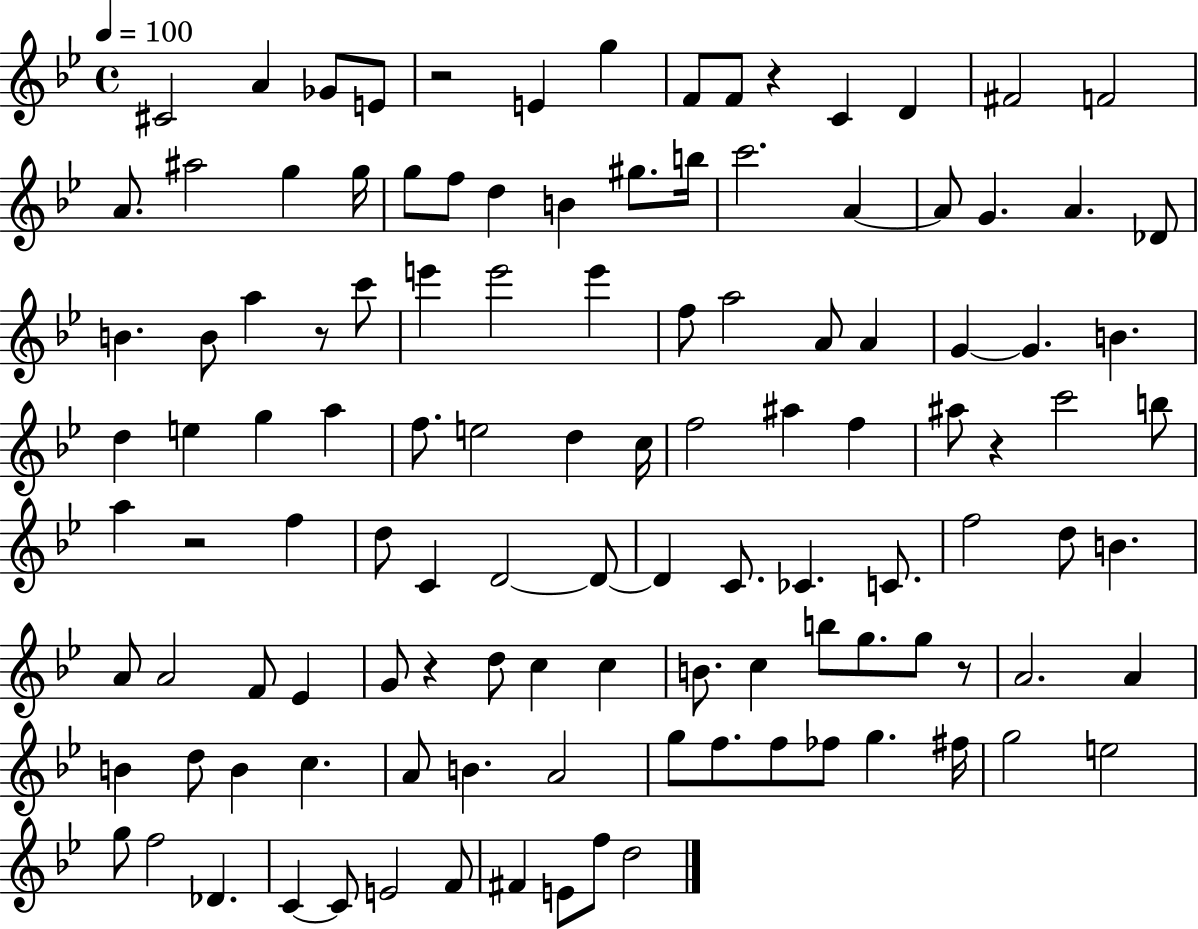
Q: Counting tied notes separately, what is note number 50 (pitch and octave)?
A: C5